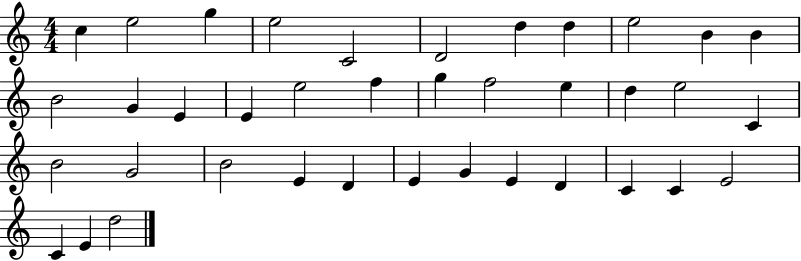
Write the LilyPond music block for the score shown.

{
  \clef treble
  \numericTimeSignature
  \time 4/4
  \key c \major
  c''4 e''2 g''4 | e''2 c'2 | d'2 d''4 d''4 | e''2 b'4 b'4 | \break b'2 g'4 e'4 | e'4 e''2 f''4 | g''4 f''2 e''4 | d''4 e''2 c'4 | \break b'2 g'2 | b'2 e'4 d'4 | e'4 g'4 e'4 d'4 | c'4 c'4 e'2 | \break c'4 e'4 d''2 | \bar "|."
}